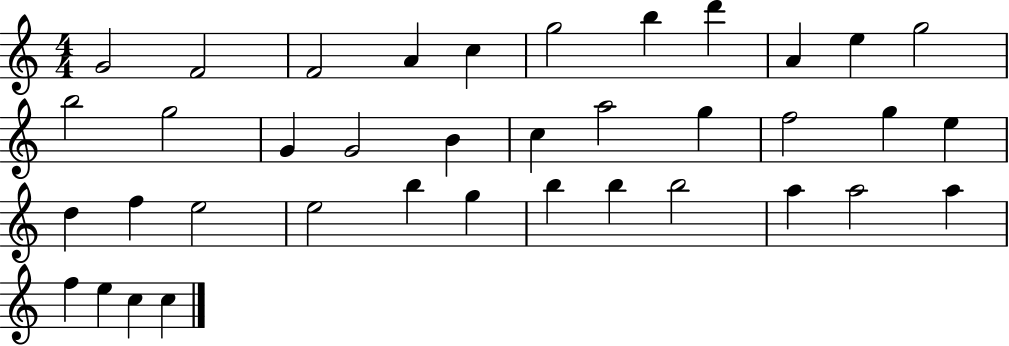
{
  \clef treble
  \numericTimeSignature
  \time 4/4
  \key c \major
  g'2 f'2 | f'2 a'4 c''4 | g''2 b''4 d'''4 | a'4 e''4 g''2 | \break b''2 g''2 | g'4 g'2 b'4 | c''4 a''2 g''4 | f''2 g''4 e''4 | \break d''4 f''4 e''2 | e''2 b''4 g''4 | b''4 b''4 b''2 | a''4 a''2 a''4 | \break f''4 e''4 c''4 c''4 | \bar "|."
}